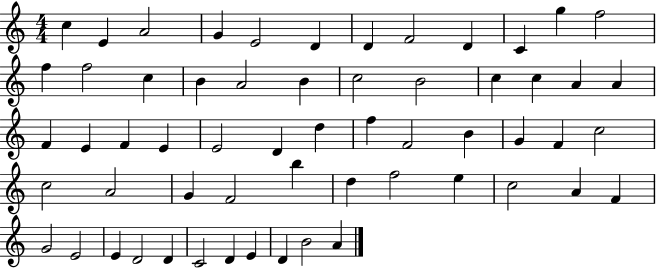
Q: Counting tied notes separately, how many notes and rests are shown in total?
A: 59